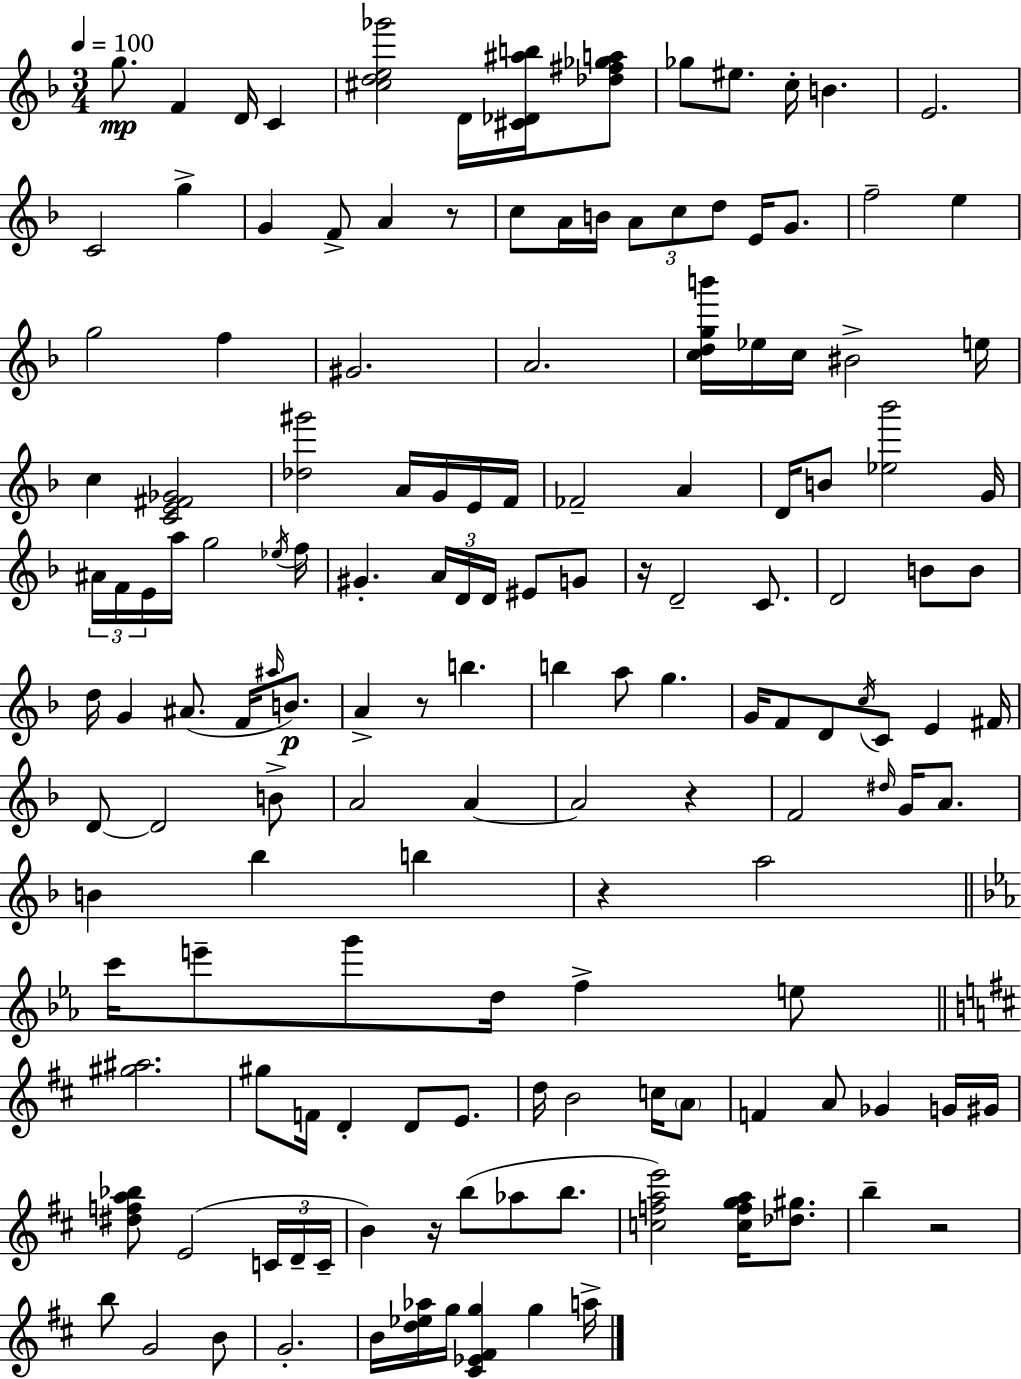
G5/e. F4/q D4/s C4/q [C#5,D5,E5,Gb6]/h D4/s [C#4,Db4,A#5,B5]/s [Db5,F#5,Gb5,A5]/e Gb5/e E#5/e. C5/s B4/q. E4/h. C4/h G5/q G4/q F4/e A4/q R/e C5/e A4/s B4/s 3(A4/e C5/e D5/e) E4/s G4/e. F5/h E5/q G5/h F5/q G#4/h. A4/h. [C5,D5,G5,B6]/s Eb5/s C5/s B#4/h E5/s C5/q [C4,E4,F#4,Gb4]/h [Db5,G#6]/h A4/s G4/s E4/s F4/s Fb4/h A4/q D4/s B4/e [Eb5,Bb6]/h G4/s 3(A#4/s F4/s E4/s) A5/s G5/h {Eb5/s} F5/s G#4/q. 3(A4/s D4/s D4/s) E#4/e G4/e R/s D4/h C4/e. D4/h B4/e B4/e D5/s G4/q A#4/e. F4/s {A#5/s} B4/e. A4/q R/e B5/q. B5/q A5/e G5/q. G4/s F4/e D4/e {C5/s} C4/e E4/q F#4/s D4/e D4/h B4/e A4/h A4/q A4/h R/q F4/h {D#5/s} G4/s A4/e. B4/q Bb5/q B5/q R/q A5/h C6/s E6/e G6/e D5/s F5/q E5/e [G#5,A#5]/h. G#5/e F4/s D4/q D4/e E4/e. D5/s B4/h C5/s A4/e F4/q A4/e Gb4/q G4/s G#4/s [D#5,F5,A5,Bb5]/e E4/h 3(C4/s D4/s C4/s) B4/q R/s B5/e Ab5/e B5/e. [C5,F5,A5,E6]/h [C5,F5,G5,A5]/s [Db5,G#5]/e. B5/q R/h B5/e G4/h B4/e G4/h. B4/s [D5,Eb5,Ab5]/s G5/s [C#4,Eb4,F#4,G5]/q G5/q A5/s